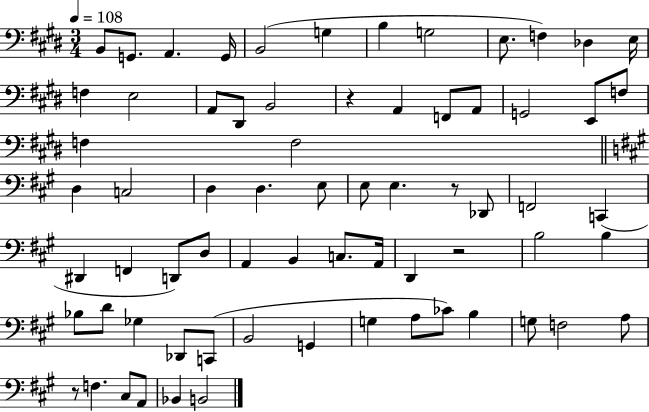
B2/e G2/e. A2/q. G2/s B2/h G3/q B3/q G3/h E3/e. F3/q Db3/q E3/s F3/q E3/h A2/e D#2/e B2/h R/q A2/q F2/e A2/e G2/h E2/e F3/e F3/q F3/h D3/q C3/h D3/q D3/q. E3/e E3/e E3/q. R/e Db2/e F2/h C2/q D#2/q F2/q D2/e D3/e A2/q B2/q C3/e. A2/s D2/q R/h B3/h B3/q Bb3/e D4/e Gb3/q Db2/e C2/e B2/h G2/q G3/q A3/e Cb4/e B3/q G3/e F3/h A3/e R/e F3/q. C#3/e A2/e Bb2/q B2/h